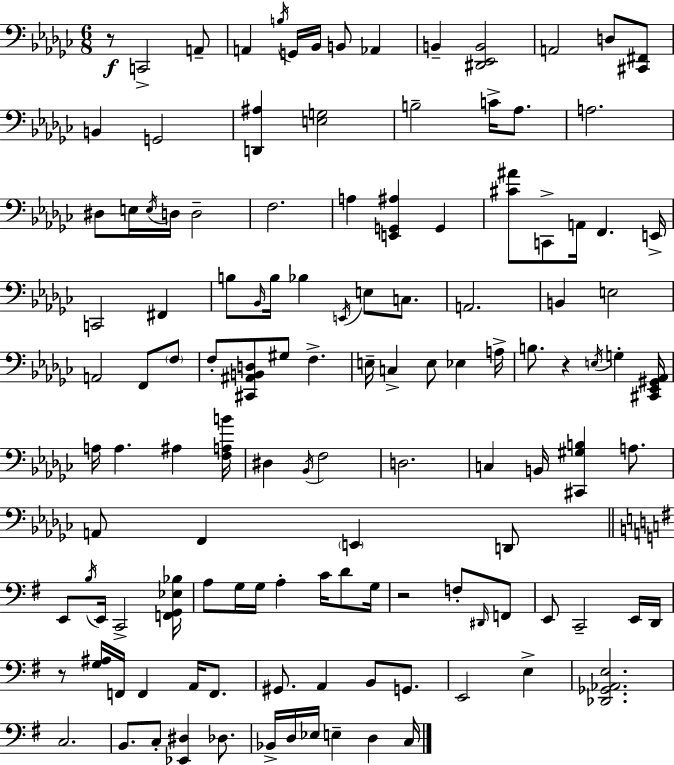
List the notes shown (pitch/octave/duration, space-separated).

R/e C2/h A2/e A2/q {B3/s} G2/s Bb2/s B2/e Ab2/q B2/q [D#2,Eb2,B2]/h A2/h D3/e [C#2,F#2]/e B2/q G2/h [D2,A#3]/q [E3,G3]/h B3/h C4/s Ab3/e. A3/h. D#3/e E3/s {E3/s} D3/s D3/h F3/h. A3/q [E2,G2,A#3]/q G2/q [C#4,A#4]/e C2/e A2/s F2/q. E2/s C2/h F#2/q B3/e {Bb2/s} B3/s Bb3/q {E2/s} E3/e C3/e. A2/h. B2/q E3/h A2/h F2/e F3/e F3/e [C#2,A#2,B2,D3]/e G#3/e F3/q. E3/s C3/q E3/e Eb3/q A3/s B3/e. R/q {E3/s} G3/q [C#2,Eb2,G#2,Ab2]/s A3/s A3/q. A#3/q [F3,A3,B4]/s D#3/q {Bb2/s} F3/h D3/h. C3/q B2/s [C#2,G#3,B3]/q A3/e. A2/e F2/q E2/q D2/e E2/e {B3/s} E2/s C2/h [F2,G2,Eb3,Bb3]/s A3/e G3/s G3/s A3/q C4/s D4/e G3/s R/h F3/e {D#2/s} F2/e E2/e C2/h E2/s D2/s R/e [G3,A#3]/s F2/s F2/q A2/s F2/e. G#2/e. A2/q B2/e G2/e. E2/h E3/q [Db2,Gb2,Ab2,E3]/h. C3/h. B2/e. C3/e [Eb2,D#3]/q Db3/e. Bb2/s D3/s Eb3/s E3/q D3/q C3/s